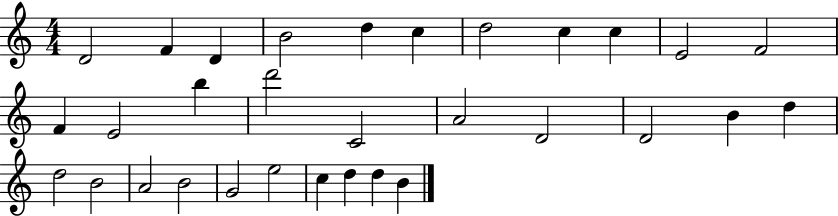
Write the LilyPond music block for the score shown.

{
  \clef treble
  \numericTimeSignature
  \time 4/4
  \key c \major
  d'2 f'4 d'4 | b'2 d''4 c''4 | d''2 c''4 c''4 | e'2 f'2 | \break f'4 e'2 b''4 | d'''2 c'2 | a'2 d'2 | d'2 b'4 d''4 | \break d''2 b'2 | a'2 b'2 | g'2 e''2 | c''4 d''4 d''4 b'4 | \break \bar "|."
}